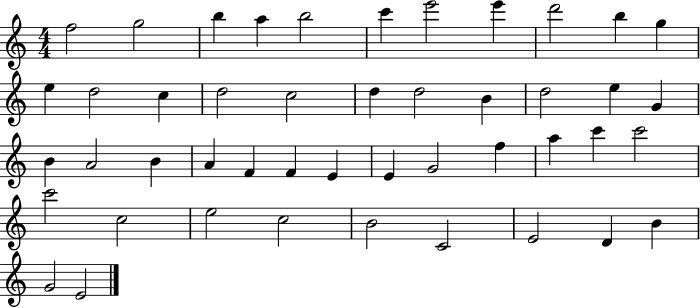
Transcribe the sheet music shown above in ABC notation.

X:1
T:
M:4/4
L:1/8
K:C
f4 g4 | b2 a2 b4 | c'2 e'4 e'2 | d'4 b2 g2 |
e2 d4 c2 | d4 c4 | d2 d4 B2 | d4 e2 G2 |
B2 A4 B2 | A2 F2 F2 E2 | E2 G4 f2 | a2 c'2 c'4 |
c'4 c4 | e4 c4 | B4 C4 | E4 D2 B2 |
G4 E4 |]